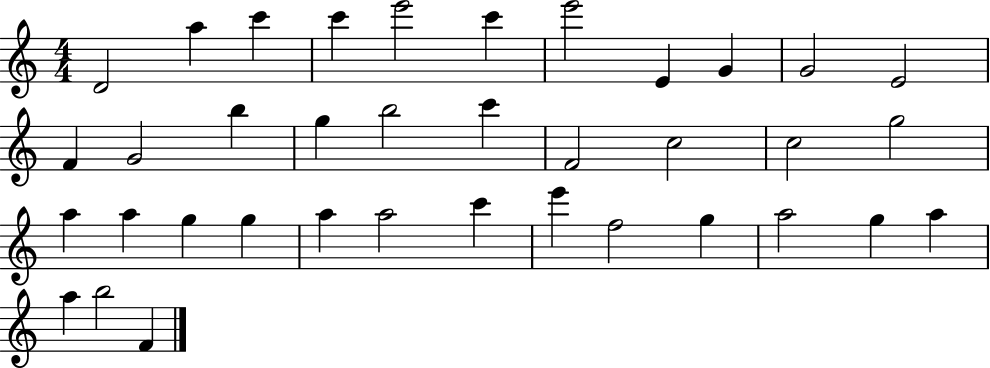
X:1
T:
M:4/4
L:1/8
K:C
D4 a2 c'2 | c'2 e'4 c'2 | e'4 E2 G2 | G4 E4 |
F2 G4 b2 | g2 b4 c'2 | F4 c4 | c4 g4 |
a2 a2 g2 g2 | a2 a4 c'2 | e'2 f4 g2 | a4 g2 a2 |
a2 b4 F2 |]